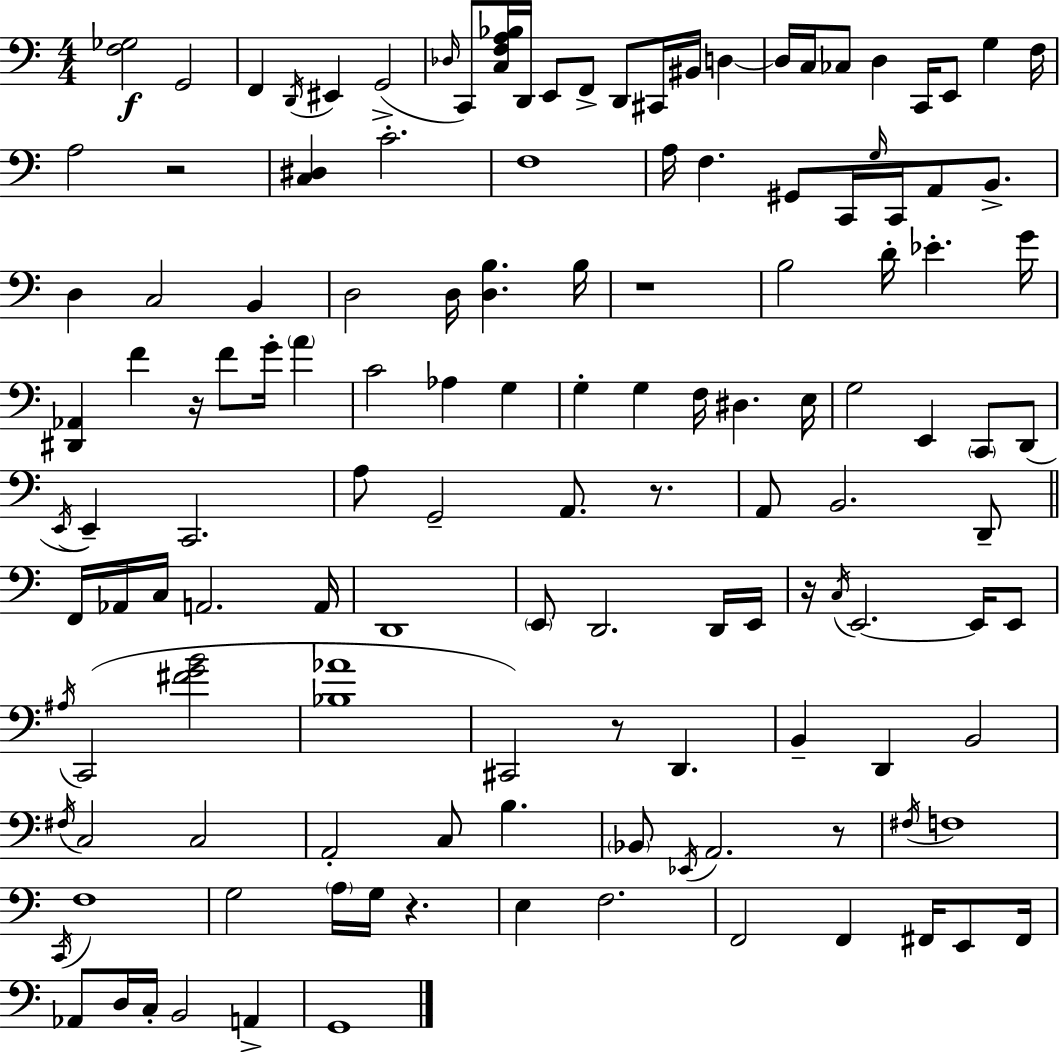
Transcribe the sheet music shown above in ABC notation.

X:1
T:
M:4/4
L:1/8
K:Am clef=bass
!f![F,_G,]4 =G,,4 | F,,2 {/D,,/2} ^E,,2 (!accent!G,,4 | {_D,/2} C,,) [C,F,A,_B,]/2 =D,,/2 E,, !accent!F,, =D,, ^C,,/2 ^B,,/2 =D,2- | D,/2 C,/2 _C, D,2 =C,,/2 E,, G,2 F,/2 |
A,4 z4 | [C,^D,]2 .C6 | F,8 | A,/2 F,3 ^G,, C,,/2 {=G,/2} C,,/2 A,, !accent!B,,3/2 |
D,2 C,4 B,,2 | D,4 D,/2 [D,B,]3 B,/2 | z8 | B,4 .D/2 ._E3 G/2 |
[^D,,_A,,]2 F2 z/2 F .G/2 =A2 | C4 _A,2 G,2 | .G,2 G,2 F,/2 ^D,3 E,/2 | G,4 E,,2 C,, (D,, |
{/E,,/2} !tenuto!E,,2) C,,6 | A, !tenuto!G,,4 A,,3/2 z3/2 | A,, B,,6 !tenuto!D,, ||
K:C clef=bass
F,,/2 _A,,/2 C,/2 =A,,6 =A,,/2 | D,,8 | E,, D,,6 D,,/2 E,,/2 | z/2 {/C,/2} E,,6- E,,/2 E,, |
{/^A,/2} (C,,4 [^FGB]4 | [_B,_A]8 | ^C,,4) z D,,3 | !tenuto!B,,2 D,,2 B,,4 |
{/^F,/2} C,4 C,4 | .A,,4 C, B,3 | _B,, {/_E,,/2} A,,6 z | {/^F,/2} =F,8 |
{/C,,/2} F,8 | G,4 A,/2 G,/2 z3 | E,2 F,6 | F,,4 F,,2 ^F,,/2 E,, ^F,,/2 |
_A,, D,/2 .C,/2 B,,4 !accent!=A,,2 | G,,8 |]